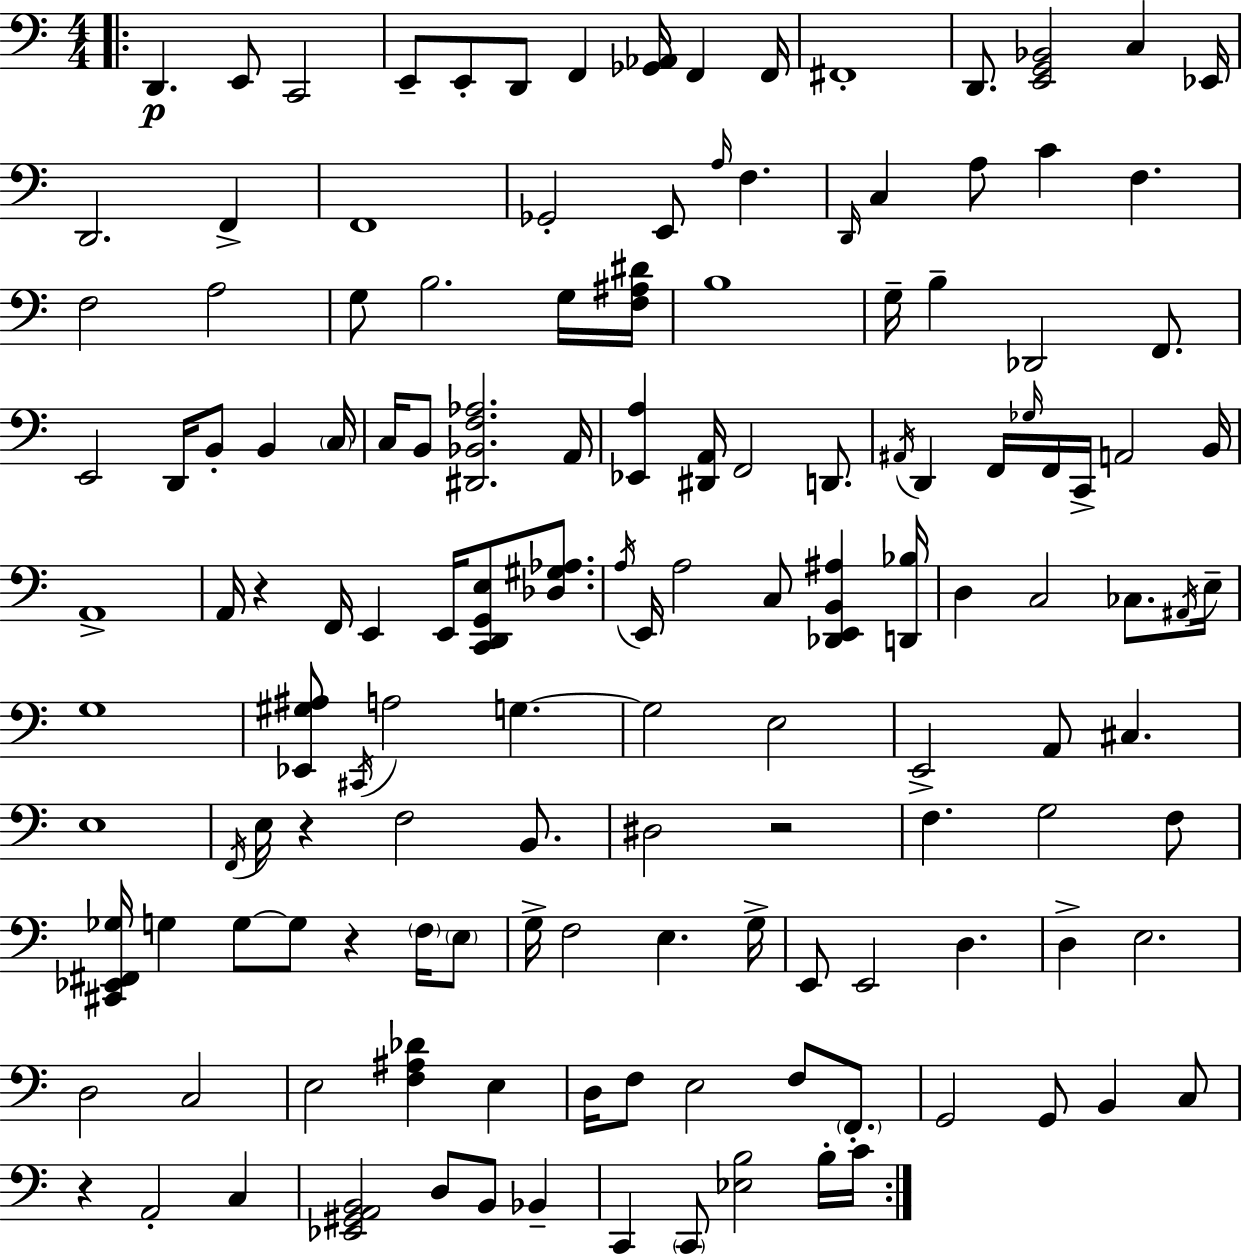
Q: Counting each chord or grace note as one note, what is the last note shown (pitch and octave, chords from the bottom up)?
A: C4